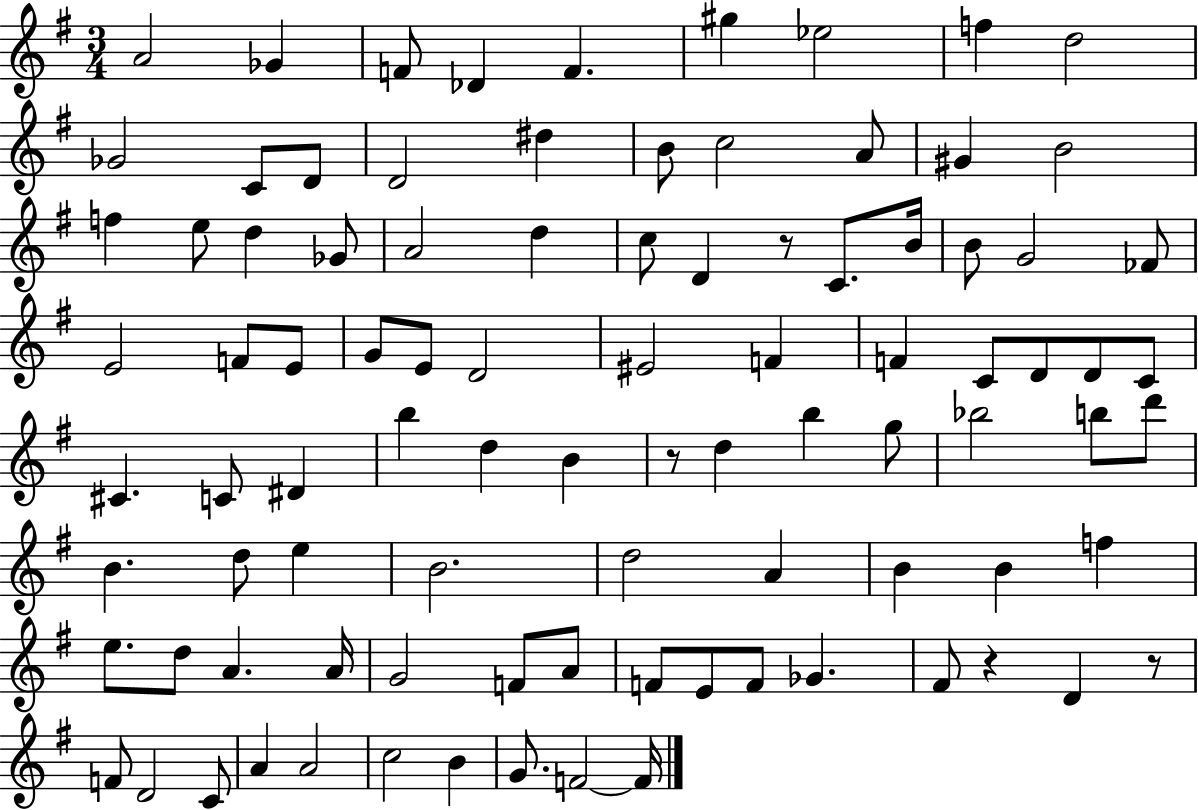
{
  \clef treble
  \numericTimeSignature
  \time 3/4
  \key g \major
  a'2 ges'4 | f'8 des'4 f'4. | gis''4 ees''2 | f''4 d''2 | \break ges'2 c'8 d'8 | d'2 dis''4 | b'8 c''2 a'8 | gis'4 b'2 | \break f''4 e''8 d''4 ges'8 | a'2 d''4 | c''8 d'4 r8 c'8. b'16 | b'8 g'2 fes'8 | \break e'2 f'8 e'8 | g'8 e'8 d'2 | eis'2 f'4 | f'4 c'8 d'8 d'8 c'8 | \break cis'4. c'8 dis'4 | b''4 d''4 b'4 | r8 d''4 b''4 g''8 | bes''2 b''8 d'''8 | \break b'4. d''8 e''4 | b'2. | d''2 a'4 | b'4 b'4 f''4 | \break e''8. d''8 a'4. a'16 | g'2 f'8 a'8 | f'8 e'8 f'8 ges'4. | fis'8 r4 d'4 r8 | \break f'8 d'2 c'8 | a'4 a'2 | c''2 b'4 | g'8. f'2~ f'16 | \break \bar "|."
}